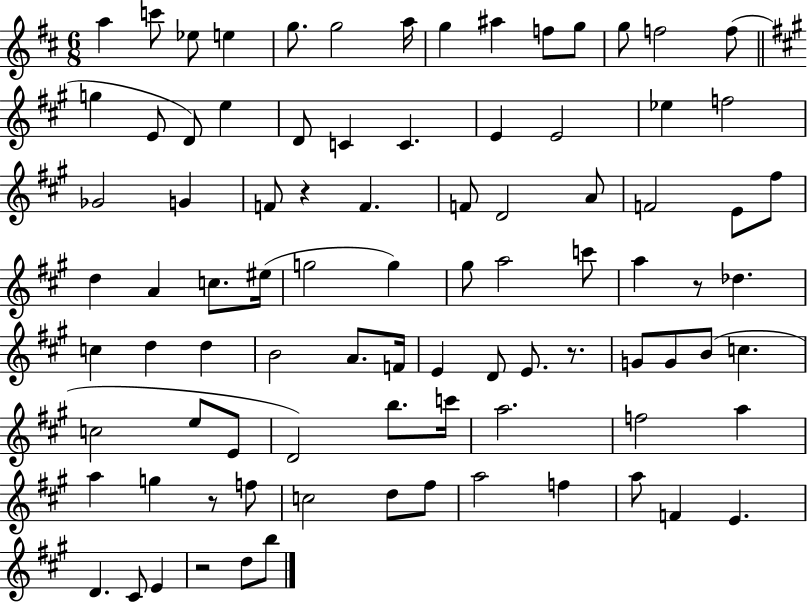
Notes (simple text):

A5/q C6/e Eb5/e E5/q G5/e. G5/h A5/s G5/q A#5/q F5/e G5/e G5/e F5/h F5/e G5/q E4/e D4/e E5/q D4/e C4/q C4/q. E4/q E4/h Eb5/q F5/h Gb4/h G4/q F4/e R/q F4/q. F4/e D4/h A4/e F4/h E4/e F#5/e D5/q A4/q C5/e. E#5/s G5/h G5/q G#5/e A5/h C6/e A5/q R/e Db5/q. C5/q D5/q D5/q B4/h A4/e. F4/s E4/q D4/e E4/e. R/e. G4/e G4/e B4/e C5/q. C5/h E5/e E4/e D4/h B5/e. C6/s A5/h. F5/h A5/q A5/q G5/q R/e F5/e C5/h D5/e F#5/e A5/h F5/q A5/e F4/q E4/q. D4/q. C#4/e E4/q R/h D5/e B5/e